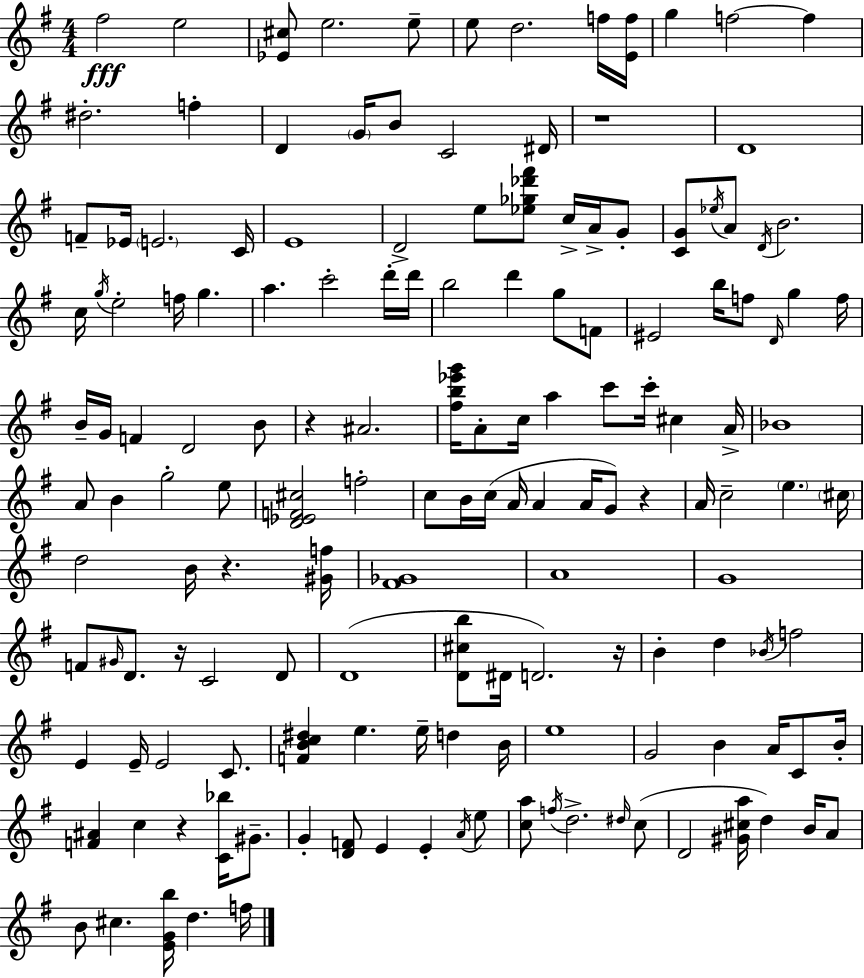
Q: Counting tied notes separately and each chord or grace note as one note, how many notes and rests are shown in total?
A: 153